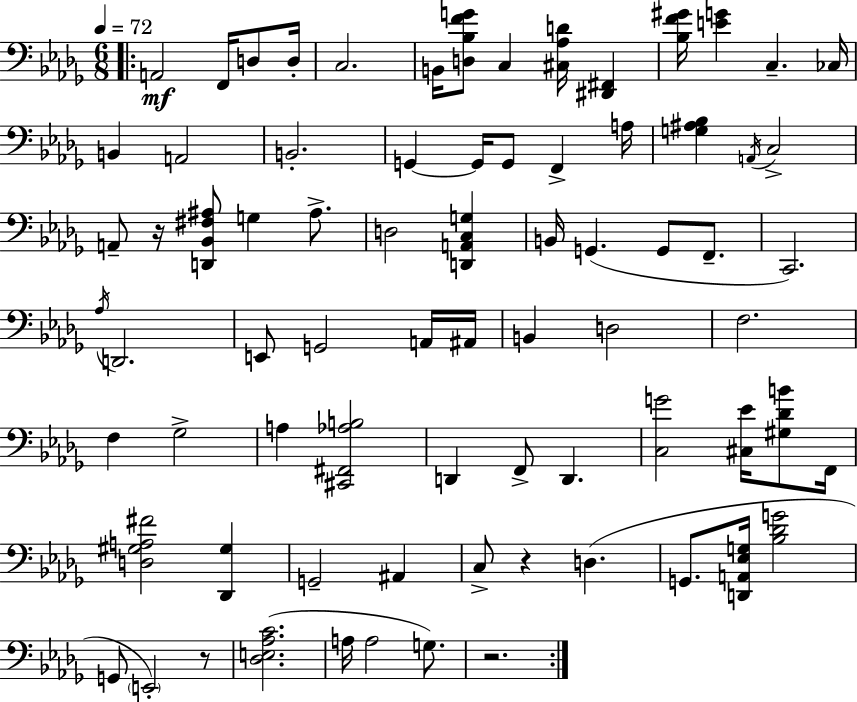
{
  \clef bass
  \numericTimeSignature
  \time 6/8
  \key bes \minor
  \tempo 4 = 72
  \repeat volta 2 { \bar ".|:" a,2\mf f,16 d8 d16-. | c2. | b,16 <d bes f' g'>8 c4 <cis aes d'>16 <dis, fis,>4 | <bes f' gis'>16 <e' g'>4 c4.-- ces16 | \break b,4 a,2 | b,2.-. | g,4~ g,16 g,8 f,4-> a16 | <g ais bes>4 \acciaccatura { a,16 } c2-> | \break a,8-- r16 <d, bes, fis ais>8 g4 ais8.-> | d2 <d, a, c g>4 | b,16 g,4.( g,8 f,8.-- | c,2.) | \break \acciaccatura { aes16 } d,2. | e,8 g,2 a,16 ais,16 | b,4 d2 | f2. | \break f4 ges2-> | a4 <cis, fis, aes b>2 | d,4 f,8-> d,4. | <c g'>2 <cis ees'>16 <gis des' b'>8 f,16 | \break <d gis a fis'>2 <des, gis>4 | g,2-- ais,4 | c8-> r4 d4.( | g,8. <d, a, ees g>16 <bes des' g'>2 | \break g,8 \parenthesize e,2-.) r8 | <des e aes c'>2.( | a16 a2 g8.) | r2. | \break }
}